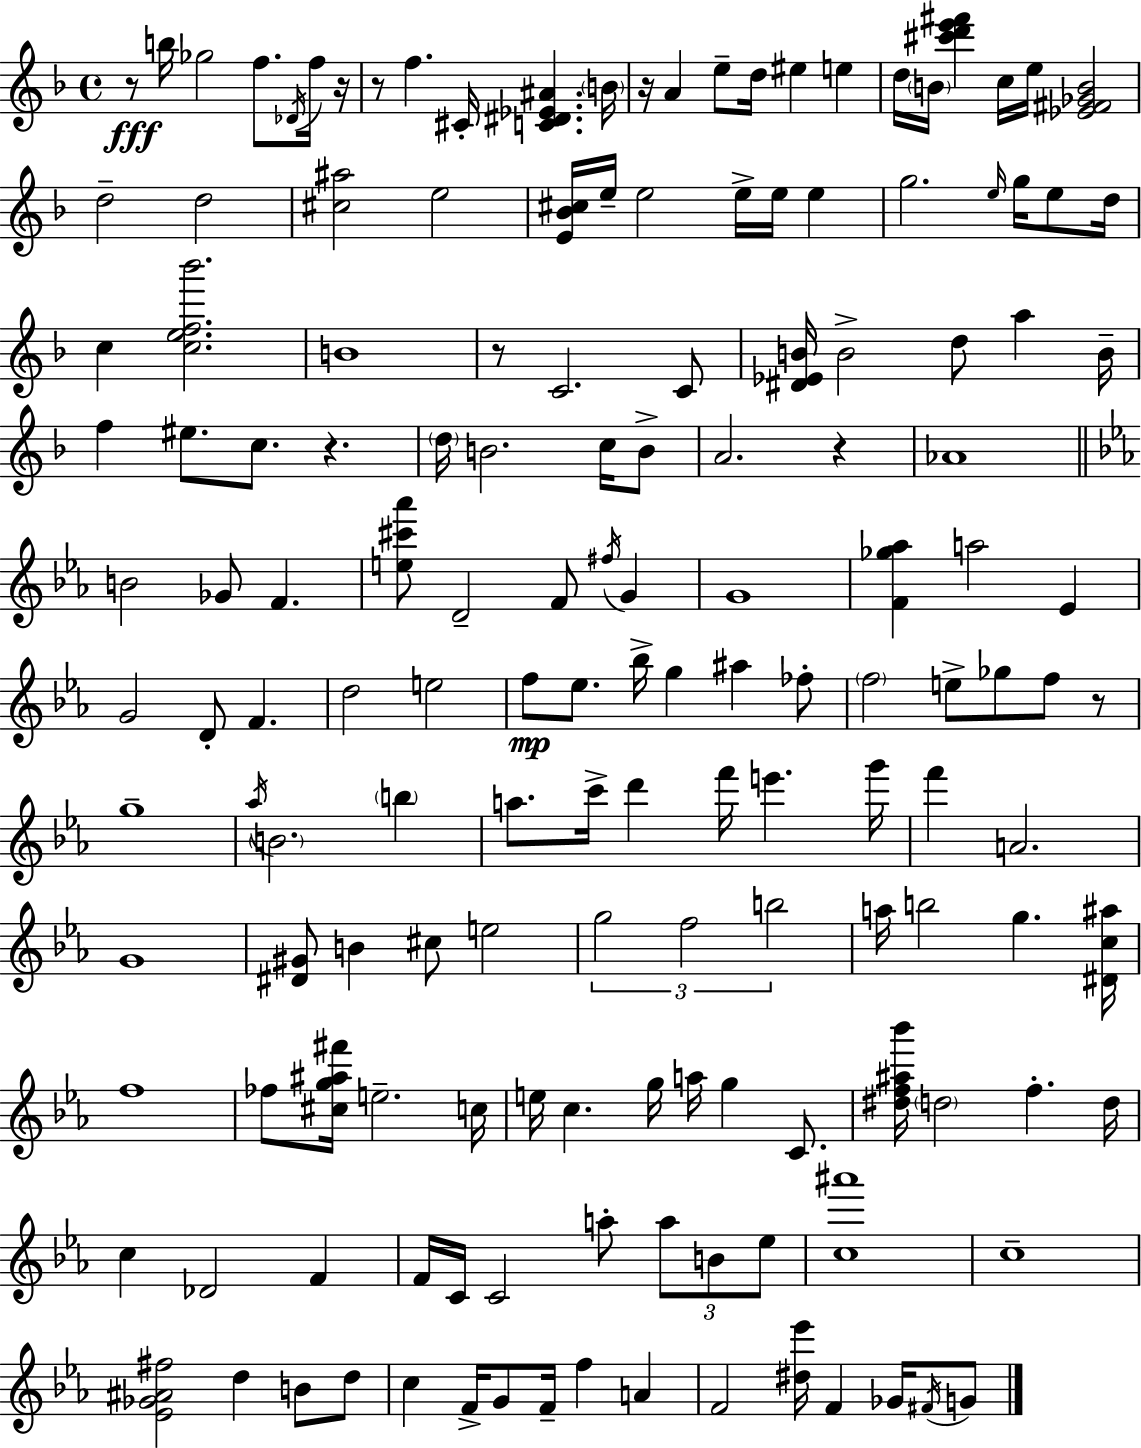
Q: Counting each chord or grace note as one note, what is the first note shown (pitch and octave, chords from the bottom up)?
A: B5